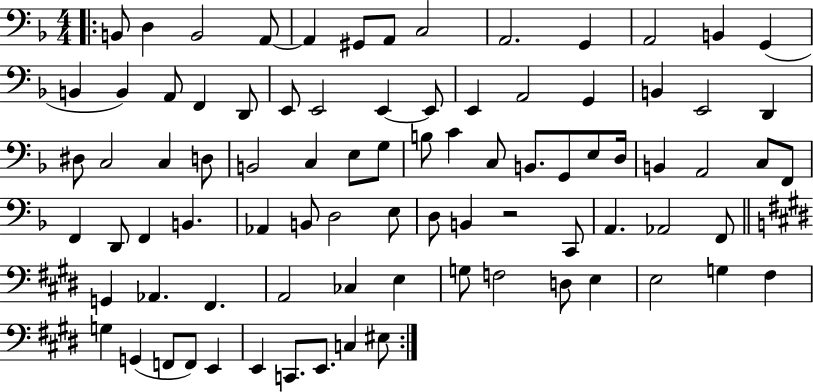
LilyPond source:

{
  \clef bass
  \numericTimeSignature
  \time 4/4
  \key f \major
  \repeat volta 2 { \bar ".|:" b,8 d4 b,2 a,8~ | a,4 gis,8 a,8 c2 | a,2. g,4 | a,2 b,4 g,4( | \break b,4 b,4) a,8 f,4 d,8 | e,8 e,2 e,4~ e,8 | e,4 a,2 g,4 | b,4 e,2 d,4 | \break dis8 c2 c4 d8 | b,2 c4 e8 g8 | b8 c'4 c8 b,8. g,8 e8 d16 | b,4 a,2 c8 f,8 | \break f,4 d,8 f,4 b,4. | aes,4 b,8 d2 e8 | d8 b,4 r2 c,8 | a,4. aes,2 f,8 | \break \bar "||" \break \key e \major g,4 aes,4. fis,4. | a,2 ces4 e4 | g8 f2 d8 e4 | e2 g4 fis4 | \break g4 g,4( f,8 f,8) e,4 | e,4 c,8. e,8. c4 eis8 | }
}